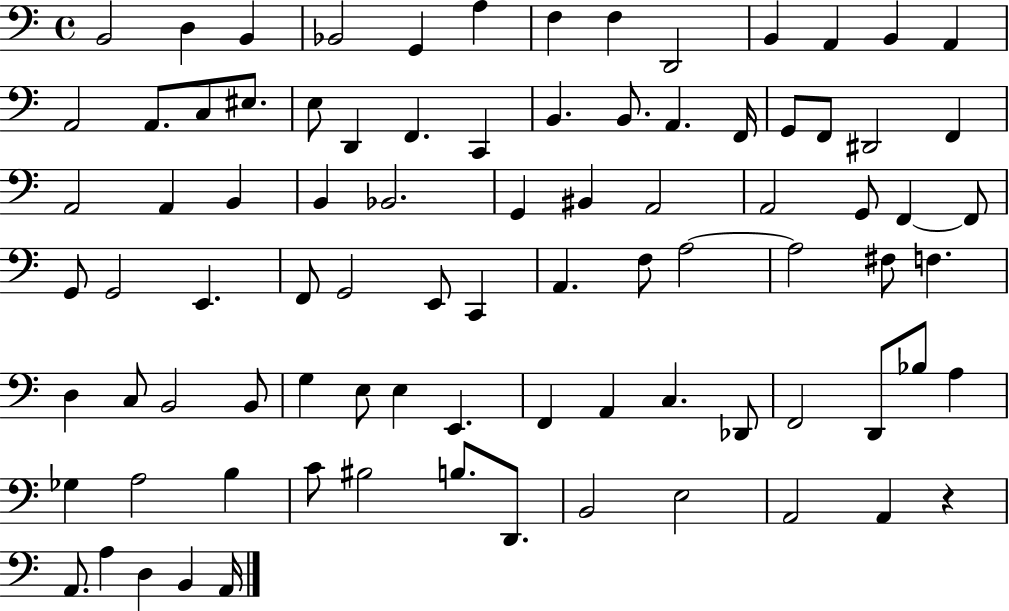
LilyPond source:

{
  \clef bass
  \time 4/4
  \defaultTimeSignature
  \key c \major
  b,2 d4 b,4 | bes,2 g,4 a4 | f4 f4 d,2 | b,4 a,4 b,4 a,4 | \break a,2 a,8. c8 eis8. | e8 d,4 f,4. c,4 | b,4. b,8. a,4. f,16 | g,8 f,8 dis,2 f,4 | \break a,2 a,4 b,4 | b,4 bes,2. | g,4 bis,4 a,2 | a,2 g,8 f,4~ f,8 | \break g,8 g,2 e,4. | f,8 g,2 e,8 c,4 | a,4. f8 a2~ | a2 fis8 f4. | \break d4 c8 b,2 b,8 | g4 e8 e4 e,4. | f,4 a,4 c4. des,8 | f,2 d,8 bes8 a4 | \break ges4 a2 b4 | c'8 bis2 b8. d,8. | b,2 e2 | a,2 a,4 r4 | \break a,8. a4 d4 b,4 a,16 | \bar "|."
}